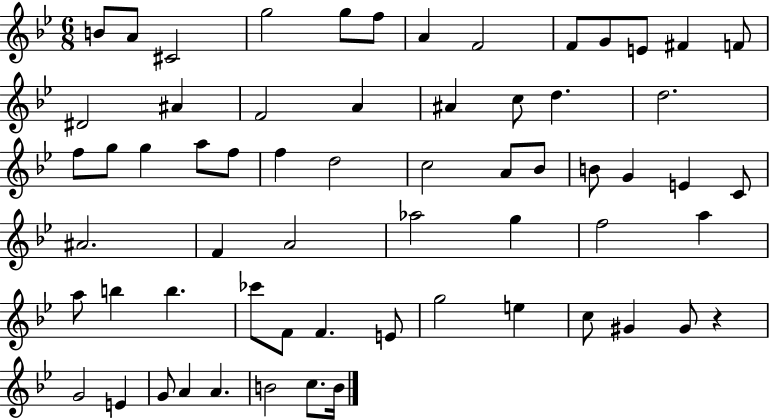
B4/e A4/e C#4/h G5/h G5/e F5/e A4/q F4/h F4/e G4/e E4/e F#4/q F4/e D#4/h A#4/q F4/h A4/q A#4/q C5/e D5/q. D5/h. F5/e G5/e G5/q A5/e F5/e F5/q D5/h C5/h A4/e Bb4/e B4/e G4/q E4/q C4/e A#4/h. F4/q A4/h Ab5/h G5/q F5/h A5/q A5/e B5/q B5/q. Cb6/e F4/e F4/q. E4/e G5/h E5/q C5/e G#4/q G#4/e R/q G4/h E4/q G4/e A4/q A4/q. B4/h C5/e. B4/s